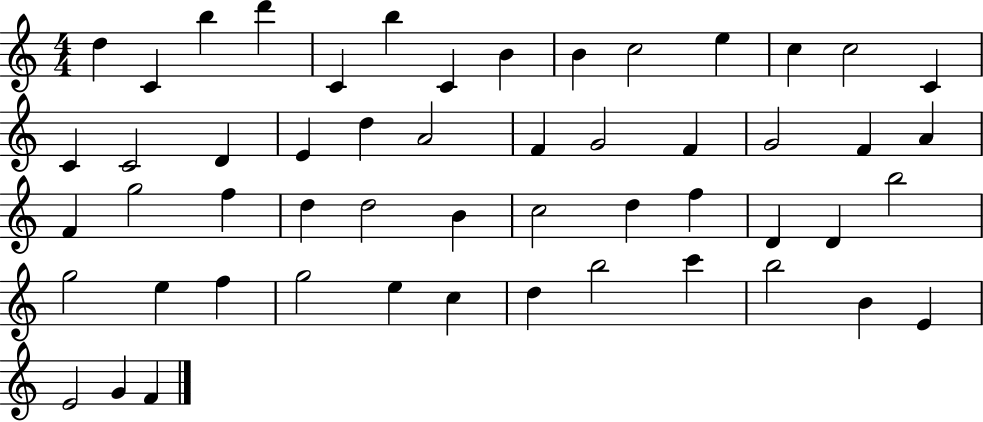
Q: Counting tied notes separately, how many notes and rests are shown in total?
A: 53